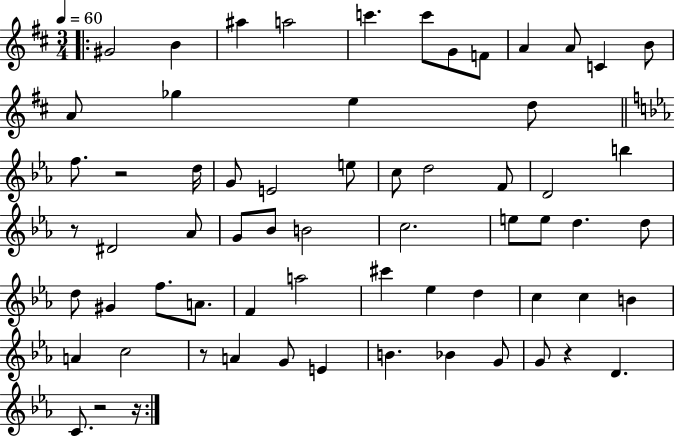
X:1
T:
M:3/4
L:1/8
Q:1/4=60
K:D
|: ^G4 B2 | ^a2 =a4 | =c'3 =c' G =F | A2 A =C2 B |
A _g2 e2 d ||
K:Cm
f3/2 z4 d/2 | G =E4 =e | c d4 F | D4 =b2 |
z ^D4 A | G B =B4 | c6 | =e =e d3 d |
d ^G2 f3/2 =A3/2 | F2 =a4 | ^c'2 e2 d2 | c2 c2 =B2 |
=A2 c4 | z =A2 G =E2 | =B3 _B2 G | G z2 D3 |
C3/2 z4 z/2 :|